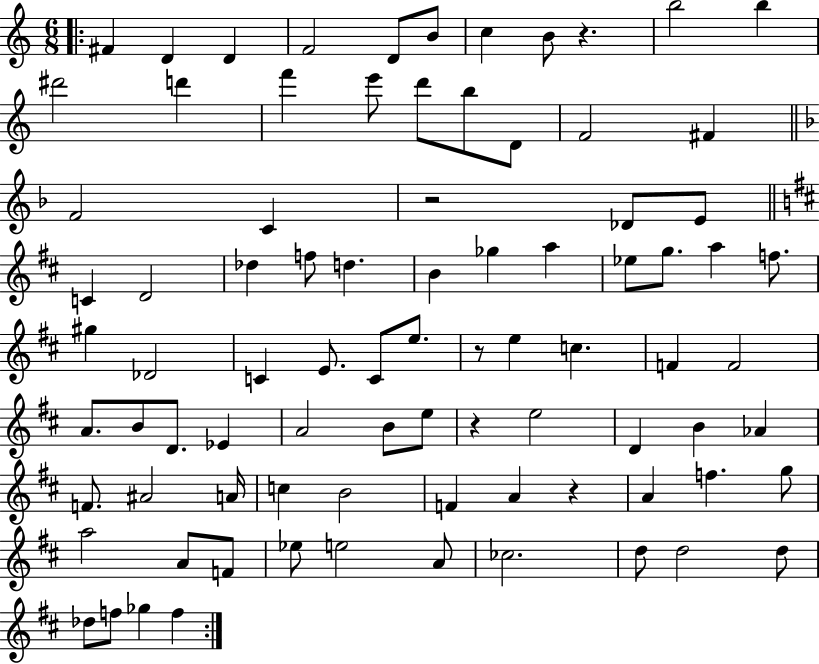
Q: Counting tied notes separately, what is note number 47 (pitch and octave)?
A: B4